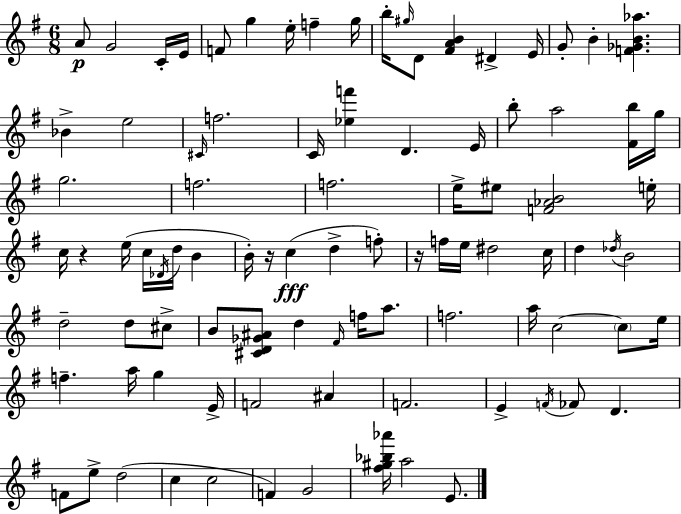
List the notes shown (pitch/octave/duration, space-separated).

A4/e G4/h C4/s E4/s F4/e G5/q E5/s F5/q G5/s B5/s {G#5/s} D4/e [F#4,A4,B4]/q D#4/q E4/s G4/e B4/q [F4,Gb4,B4,Ab5]/q. Bb4/q E5/h {C#4/s} F5/h. C4/s [Eb5,F6]/q D4/q. E4/s B5/e A5/h [F#4,B5]/s G5/s G5/h. F5/h. F5/h. E5/s E#5/e [F4,Ab4,B4]/h E5/s C5/s R/q E5/s C5/s {Db4/s} D5/s B4/q B4/s R/s C5/q D5/q F5/e R/s F5/s E5/s D#5/h C5/s D5/q {Db5/s} B4/h D5/h D5/e C#5/e B4/e [C#4,D4,Gb4,A#4]/e D5/q {F#4/s} F5/s A5/e. F5/h. A5/s C5/h C5/e E5/s F5/q. A5/s G5/q E4/s F4/h A#4/q F4/h. E4/q {F4/s} Fb4/e D4/q. F4/e E5/e D5/h C5/q C5/h F4/q G4/h [F#5,G#5,Bb5,Ab6]/s A5/h E4/e.